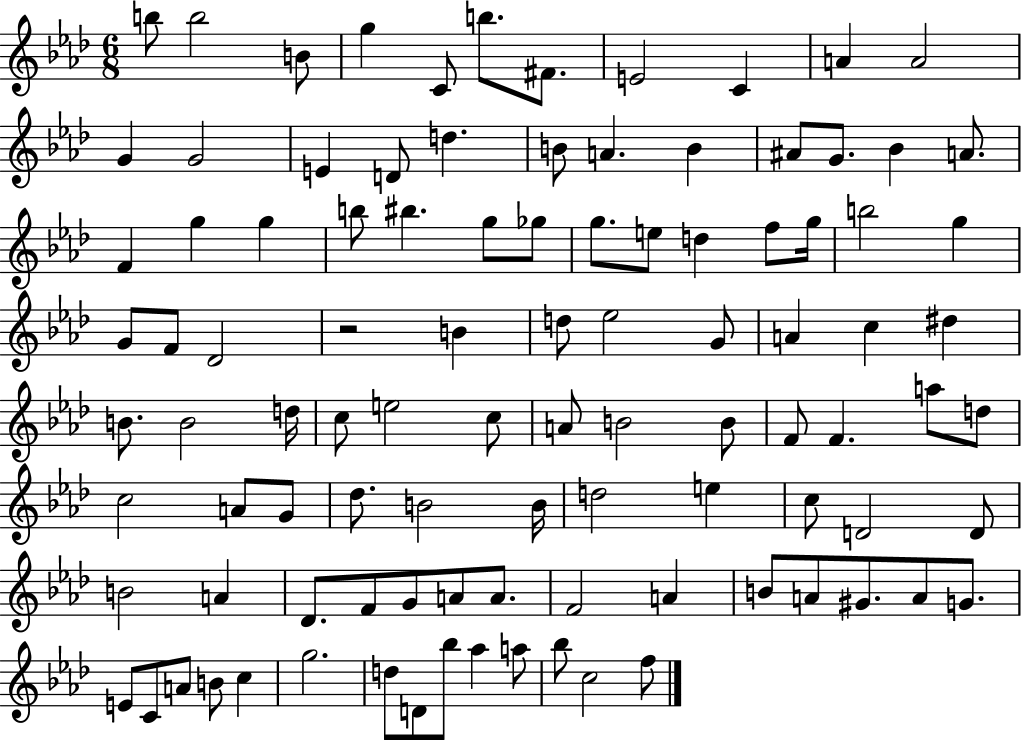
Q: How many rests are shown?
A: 1